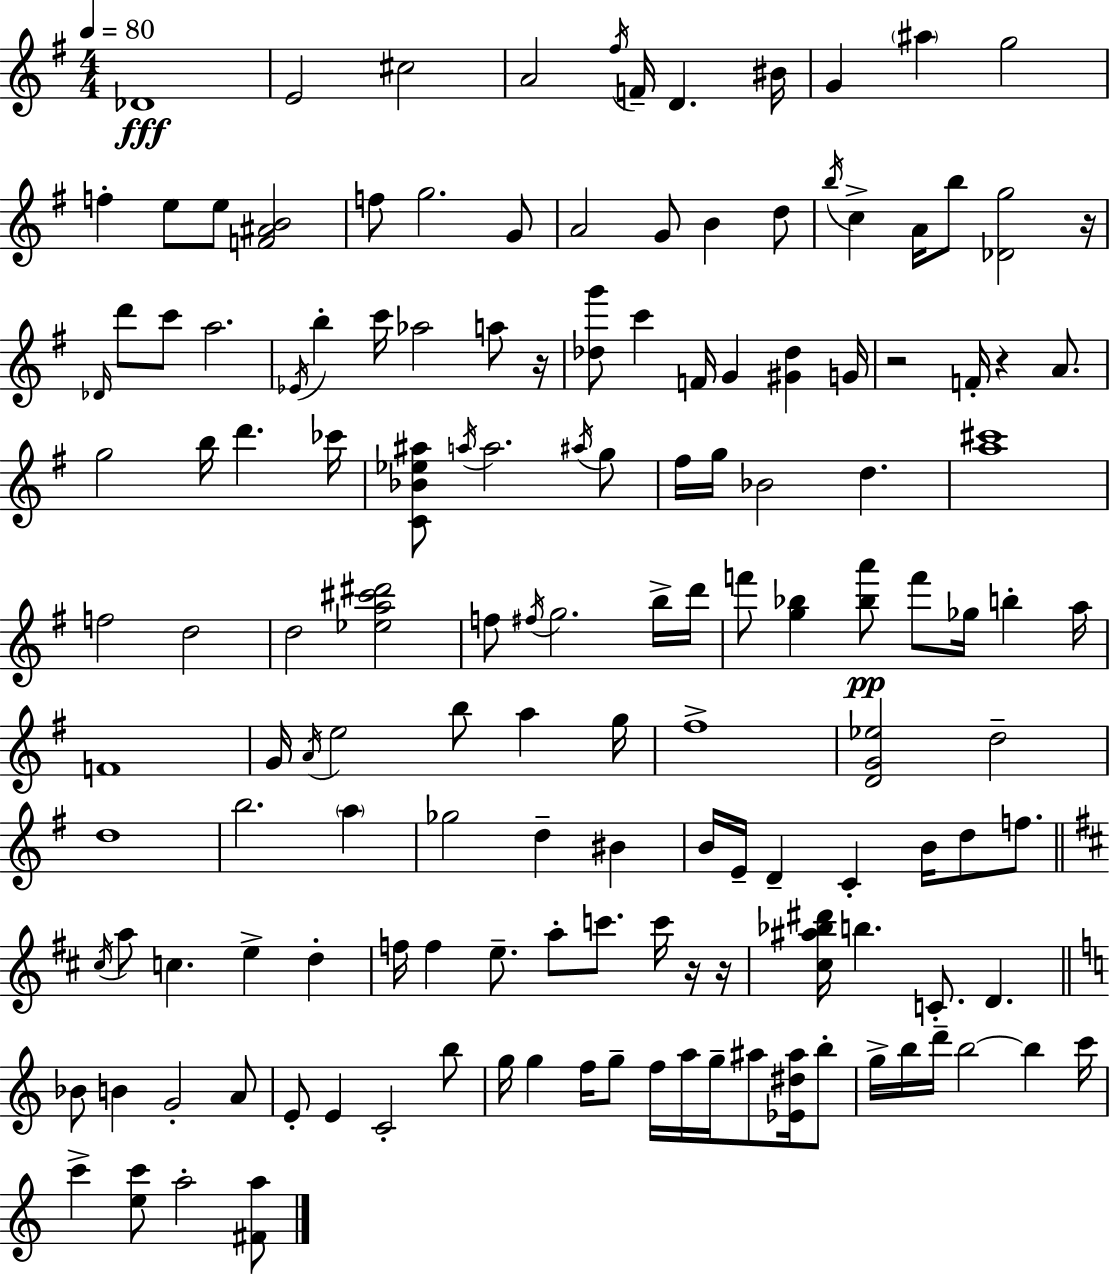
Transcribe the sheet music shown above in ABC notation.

X:1
T:
M:4/4
L:1/8
Q:1/4=80
K:Em
!fff!_D8 | E4 ^c4 | A4 {/f/2} !tenuto!=F/2 D3 ^B/2 | G2 ^a2 g4 |
.=f2 e e [=F^AB]4 | =f g6 G | A4 G B2 d | {/b/2} !accent!c2 A/2 b [_Dg]4 z/2 |
{_D/2} =d' c' a6 | {/_E/2} .b2 c'/2 _a4 =a z/2 | [_dg'] c'2 =F/2 G2 [^G_d]2 =G/2 | z4 .=F/2 z2 A3/2 |
g4 b/2 d'3 _c'/2 | [C_B_e^a] {/=a/2} =a6 {/^a/2} g | f/2 g/2 _B4 d3 | [a^c']8 |
=f4 d4 | d4 [_ea^c'^d']4 | =f {/^f/2} g6 !accent!b/2 d'/2 | =f' [g_b]2 !pp![_ba'] =f' _g/2 .=b2 a/2 |
=F8 | G/2 {/A/2} e4 b a2 g/2 | !accent!f8 | [DG_e]4 !tenuto!d4 |
d8 | b6 a2 | _g4 !tenuto!d2 ^B2 | B/2 !tenuto!E/2 !tenuto!D2 .C2 B/2 d =f3/2 ||
K:D
{/c/2} a =c3 !accent!e2 .d2 | =f/2 =f2 !tenuto!e3/2 .a =c'3/2 =c'/2 z/2 z/2 | [c^a_b^d']/2 =b3 .=C3/2 =D3 ||
K:C
_B =B2 .G4 A | .E E2 .C4 b | g/2 g2 f/2 !tenuto!g f/2 a/2 !tenuto!g/2 ^a [_E^d^a]/2 .b | !accent!g/2 b/2 !tenuto!d'/2 b4- b2 c'/2 |
!accent!c'2 [ec'] .a4 [^Fa] |]